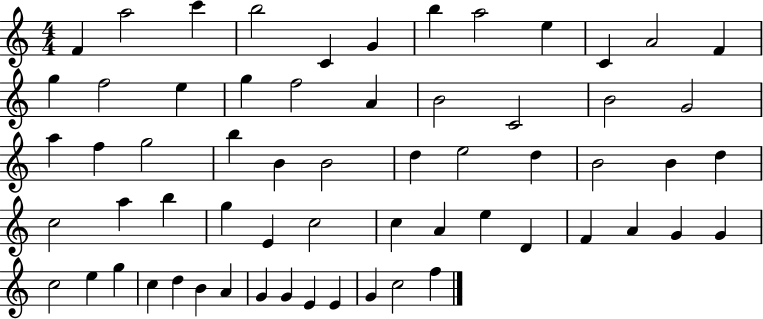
{
  \clef treble
  \numericTimeSignature
  \time 4/4
  \key c \major
  f'4 a''2 c'''4 | b''2 c'4 g'4 | b''4 a''2 e''4 | c'4 a'2 f'4 | \break g''4 f''2 e''4 | g''4 f''2 a'4 | b'2 c'2 | b'2 g'2 | \break a''4 f''4 g''2 | b''4 b'4 b'2 | d''4 e''2 d''4 | b'2 b'4 d''4 | \break c''2 a''4 b''4 | g''4 e'4 c''2 | c''4 a'4 e''4 d'4 | f'4 a'4 g'4 g'4 | \break c''2 e''4 g''4 | c''4 d''4 b'4 a'4 | g'4 g'4 e'4 e'4 | g'4 c''2 f''4 | \break \bar "|."
}